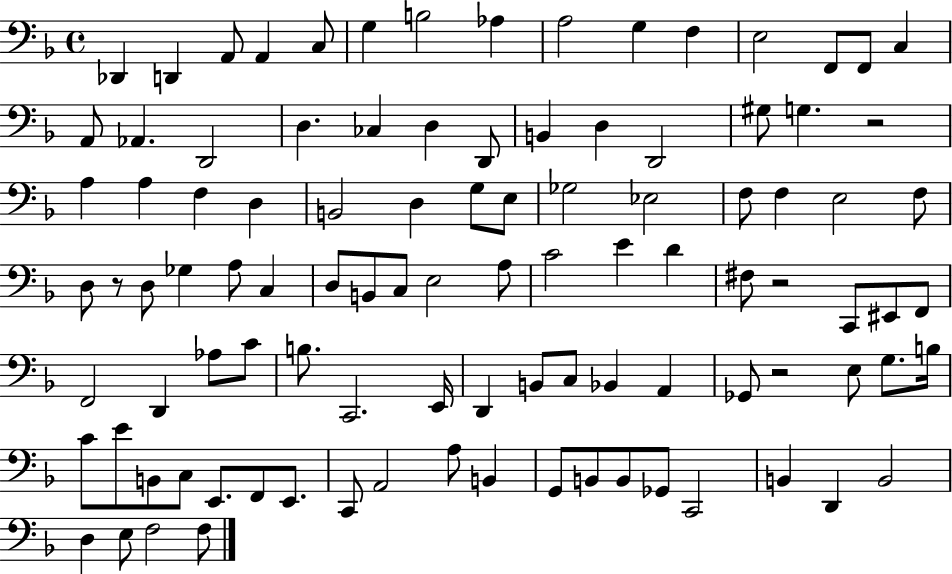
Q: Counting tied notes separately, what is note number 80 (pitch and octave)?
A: F2